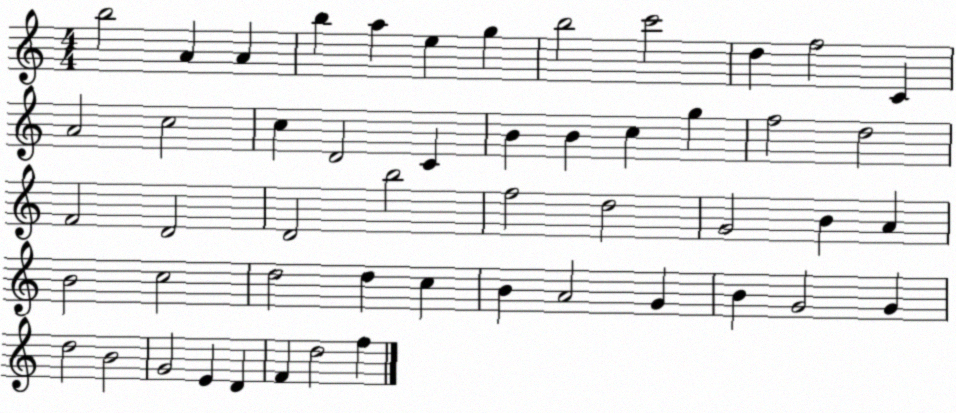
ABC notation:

X:1
T:
M:4/4
L:1/8
K:C
b4 A2 A2 | b2 a2 e2 g2 | b4 c'4 | d2 f4 C2 |
A4 c4 | c2 D4 C2 | B2 B2 c2 g2 | f4 d4 |
F4 D4 | D4 b4 | f4 d4 | G4 B2 A2 |
B4 c4 | d4 d2 c2 | B2 A4 G2 | B2 G4 G2 |
d4 B4 | G4 E2 D2 | F2 d4 f2 |]